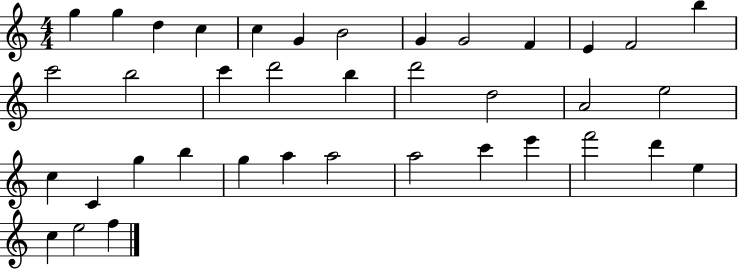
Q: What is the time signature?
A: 4/4